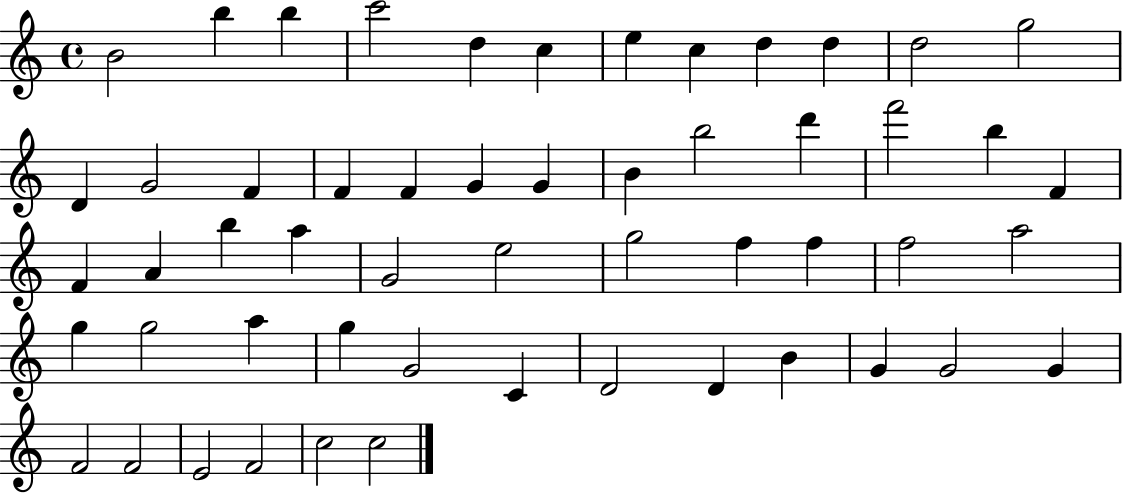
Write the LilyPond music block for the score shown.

{
  \clef treble
  \time 4/4
  \defaultTimeSignature
  \key c \major
  b'2 b''4 b''4 | c'''2 d''4 c''4 | e''4 c''4 d''4 d''4 | d''2 g''2 | \break d'4 g'2 f'4 | f'4 f'4 g'4 g'4 | b'4 b''2 d'''4 | f'''2 b''4 f'4 | \break f'4 a'4 b''4 a''4 | g'2 e''2 | g''2 f''4 f''4 | f''2 a''2 | \break g''4 g''2 a''4 | g''4 g'2 c'4 | d'2 d'4 b'4 | g'4 g'2 g'4 | \break f'2 f'2 | e'2 f'2 | c''2 c''2 | \bar "|."
}